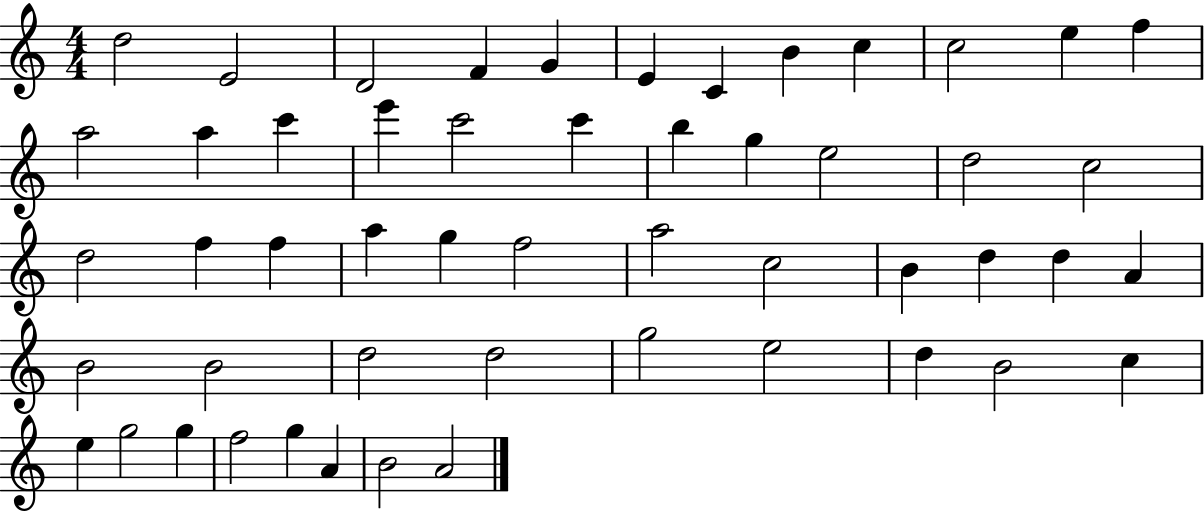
X:1
T:
M:4/4
L:1/8
K:C
d4 E4 | D4 F2 G2 | E2 C2 B2 c2 | c4 e2 f2 |
a4 a2 c'2 | e'2 c'4 c'2 | b2 g2 e4 | d4 c4 |
d4 f2 f2 | a2 g2 f4 | a4 c4 | B2 d2 d2 A2 |
B4 B4 | d4 d4 | g4 e4 | d2 B4 c2 |
e2 g4 g2 | f4 g2 A2 | B4 A4 |]